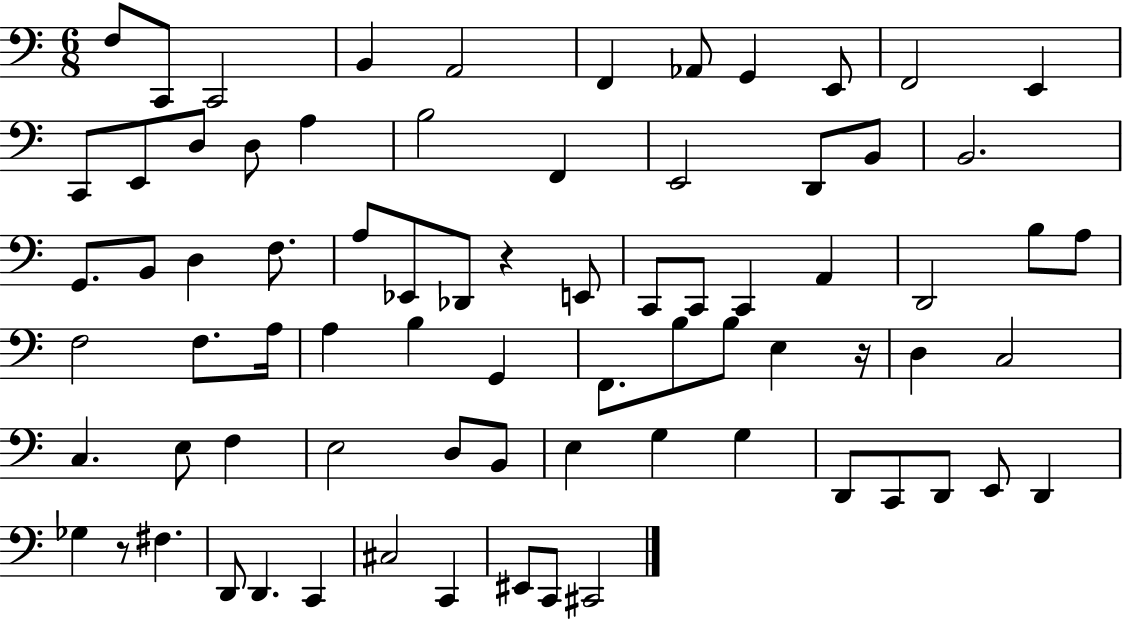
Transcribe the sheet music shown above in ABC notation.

X:1
T:
M:6/8
L:1/8
K:C clef=bass
F, C,, C,,4 | B,,2 A,,4 | F,,2 _A,, G,,2 E,, | F,,4 E,,2 |
C,, E,, D, D, A,2 | B,4 F,,2 | E,,4 D,, B,, | B,,6 |
G,,3/2 B,, D,2 F,3/2 | A, _E,, _D,, z2 =E,, | C,, C,, C,,2 A,,2 | D,,4 B, A, |
F,4 F,3/2 A,/2 | A,2 B,2 G,,2 | F,,3/2 B, B, E,2 z/2 | D,2 C,4 |
C,3 E, F,2 | E,4 D, B,, | E,2 G,2 G,2 | D,, C,, D,, E,, D,,2 |
_G,2 z ^F,3 | D,, D,,3 C,,2 | ^C,4 =C,,2 | ^E,, C,, ^C,,4 |]